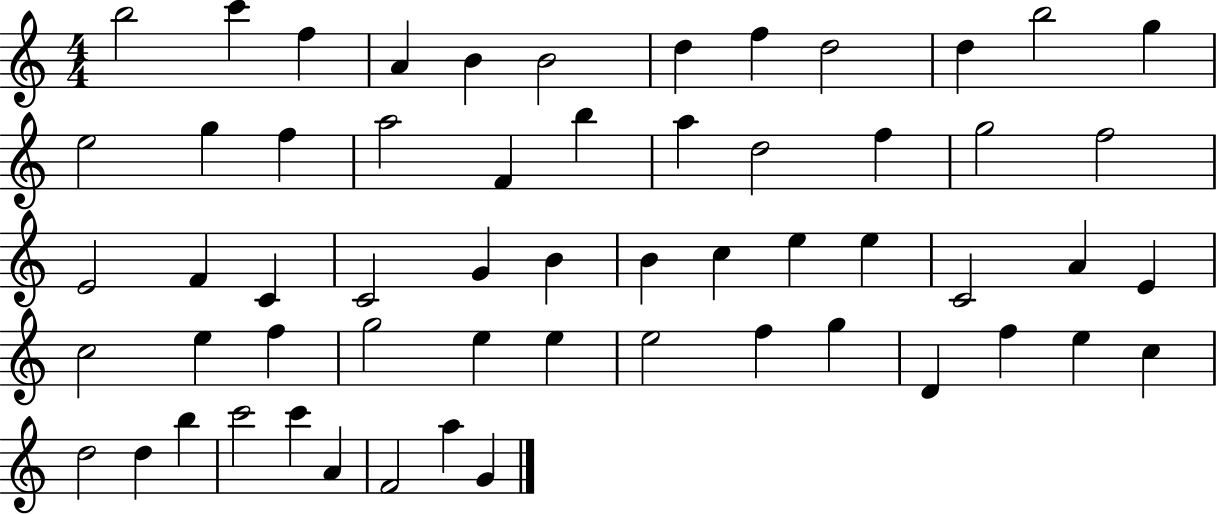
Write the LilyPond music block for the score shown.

{
  \clef treble
  \numericTimeSignature
  \time 4/4
  \key c \major
  b''2 c'''4 f''4 | a'4 b'4 b'2 | d''4 f''4 d''2 | d''4 b''2 g''4 | \break e''2 g''4 f''4 | a''2 f'4 b''4 | a''4 d''2 f''4 | g''2 f''2 | \break e'2 f'4 c'4 | c'2 g'4 b'4 | b'4 c''4 e''4 e''4 | c'2 a'4 e'4 | \break c''2 e''4 f''4 | g''2 e''4 e''4 | e''2 f''4 g''4 | d'4 f''4 e''4 c''4 | \break d''2 d''4 b''4 | c'''2 c'''4 a'4 | f'2 a''4 g'4 | \bar "|."
}